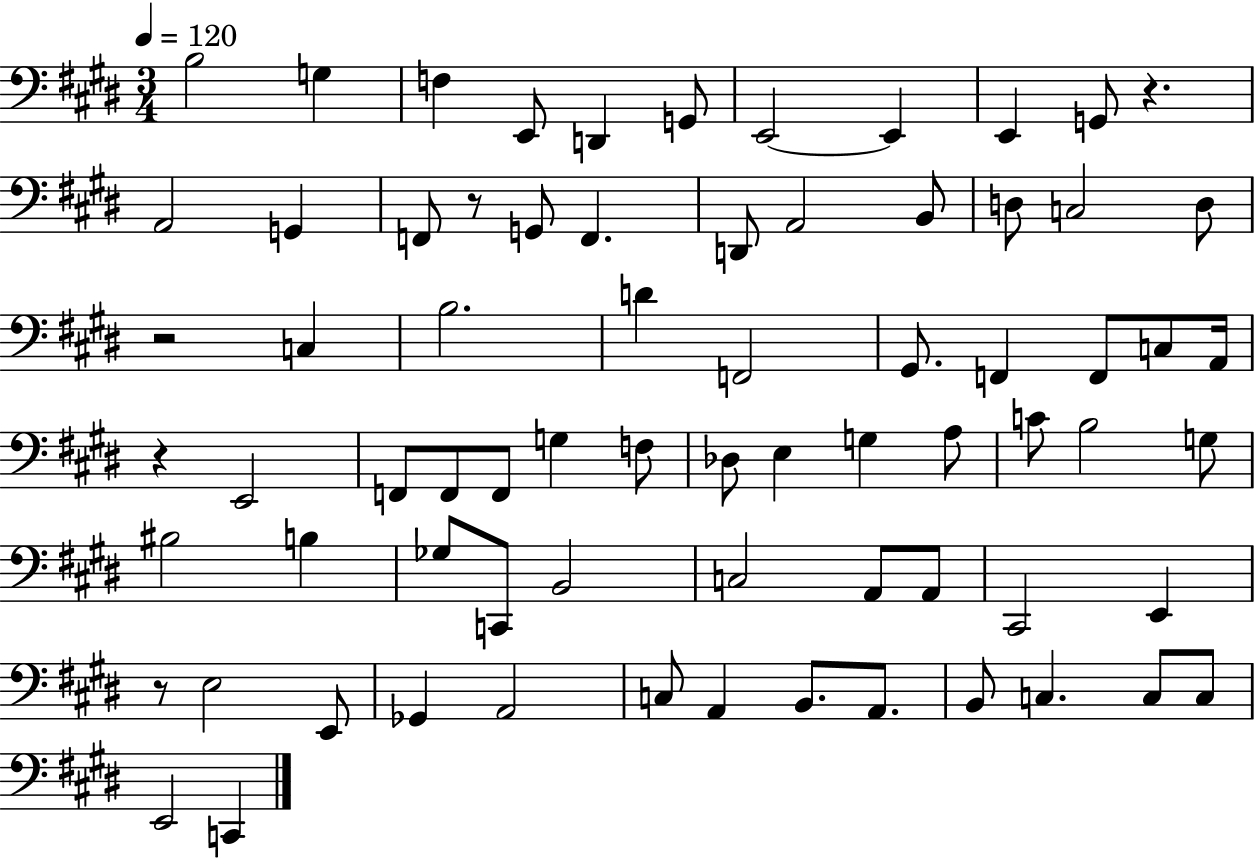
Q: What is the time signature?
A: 3/4